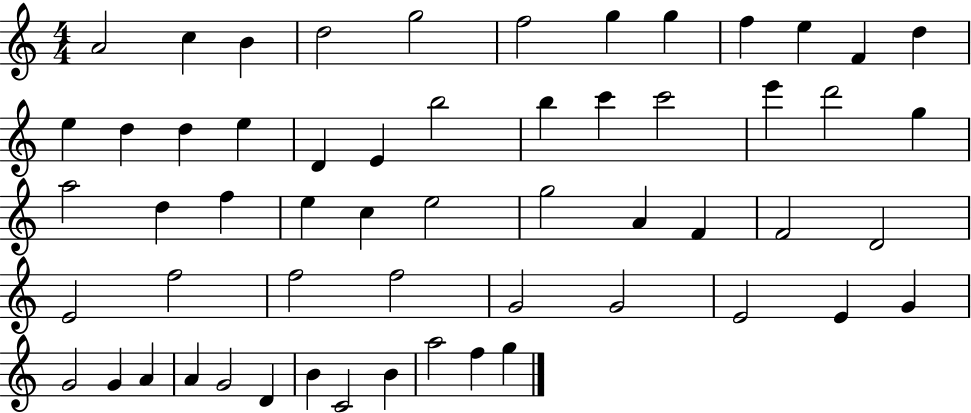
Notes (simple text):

A4/h C5/q B4/q D5/h G5/h F5/h G5/q G5/q F5/q E5/q F4/q D5/q E5/q D5/q D5/q E5/q D4/q E4/q B5/h B5/q C6/q C6/h E6/q D6/h G5/q A5/h D5/q F5/q E5/q C5/q E5/h G5/h A4/q F4/q F4/h D4/h E4/h F5/h F5/h F5/h G4/h G4/h E4/h E4/q G4/q G4/h G4/q A4/q A4/q G4/h D4/q B4/q C4/h B4/q A5/h F5/q G5/q